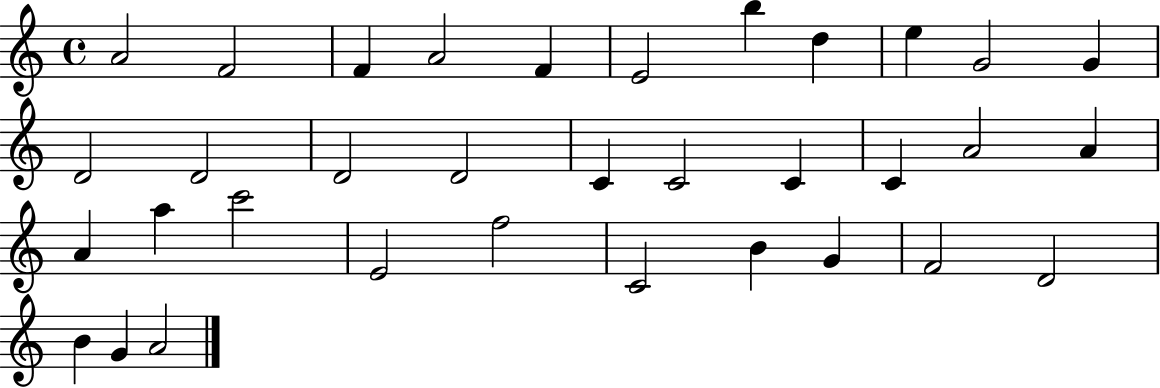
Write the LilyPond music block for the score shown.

{
  \clef treble
  \time 4/4
  \defaultTimeSignature
  \key c \major
  a'2 f'2 | f'4 a'2 f'4 | e'2 b''4 d''4 | e''4 g'2 g'4 | \break d'2 d'2 | d'2 d'2 | c'4 c'2 c'4 | c'4 a'2 a'4 | \break a'4 a''4 c'''2 | e'2 f''2 | c'2 b'4 g'4 | f'2 d'2 | \break b'4 g'4 a'2 | \bar "|."
}